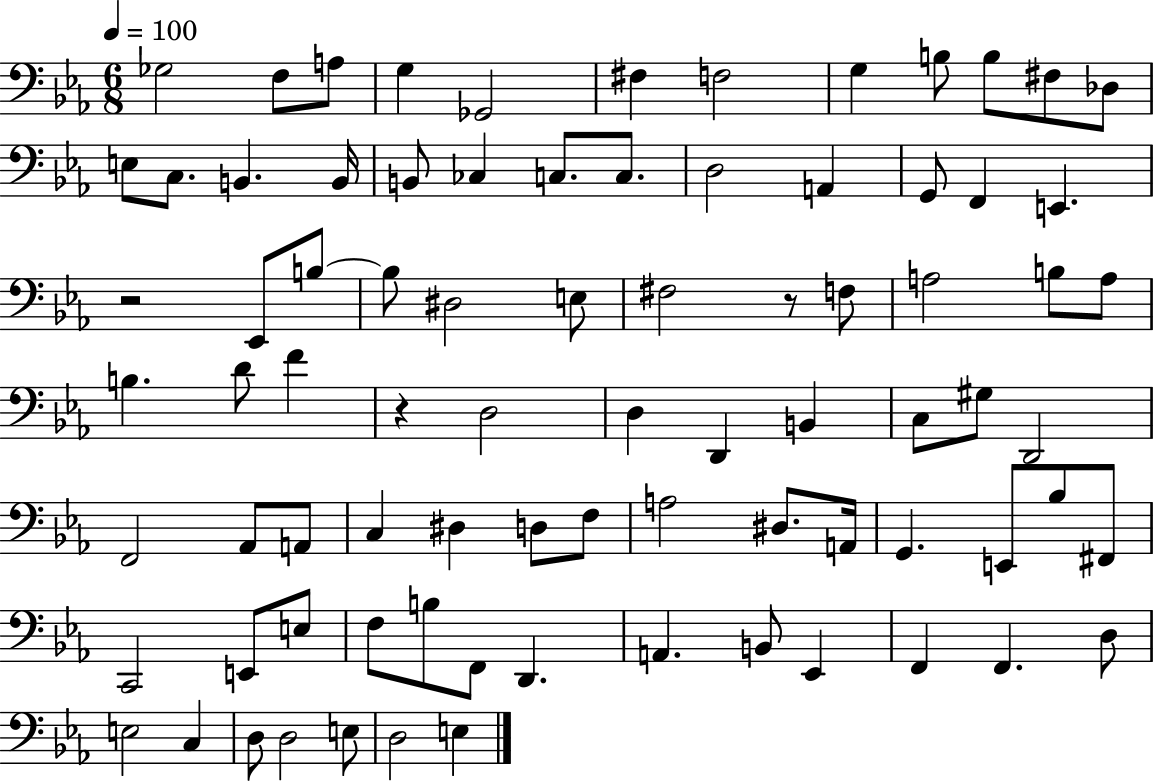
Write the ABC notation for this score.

X:1
T:
M:6/8
L:1/8
Q:1/4=100
K:Eb clef=bass
_G,4 F, =A, | G,2 _G,,4 | ^F,2 =F,4 | G,2 =B, =B, ^F, _D, |
=E, C,3/2 =B,,3 =B,,/2 | =B,, _C,2 =C,3/2 =C,3/2 | D,4 =A,,2 | G,, F,,2 =E,,3 |
z4 E,, =B,- | =B, ^D,4 =E, | ^F,4 z =F, | =A,4 =B, =A, |
=B,3 D F2 | z2 D,4 | D,2 D,,2 =B,,2 | C, ^G, D,,4 |
F,,4 A,, =A,, | C,2 ^D,2 =D, F, | =A,4 ^D,3/2 =A,,/2 | G,,3 =E,, B, ^F,, |
C,,4 =E,, =E, | F, =B, F,, D,,3 | =A,,3 =B,, E,,2 | F,,2 F,,3 D, |
=E,4 C,2 | D, D,4 =E, | D,4 =E,2 |]